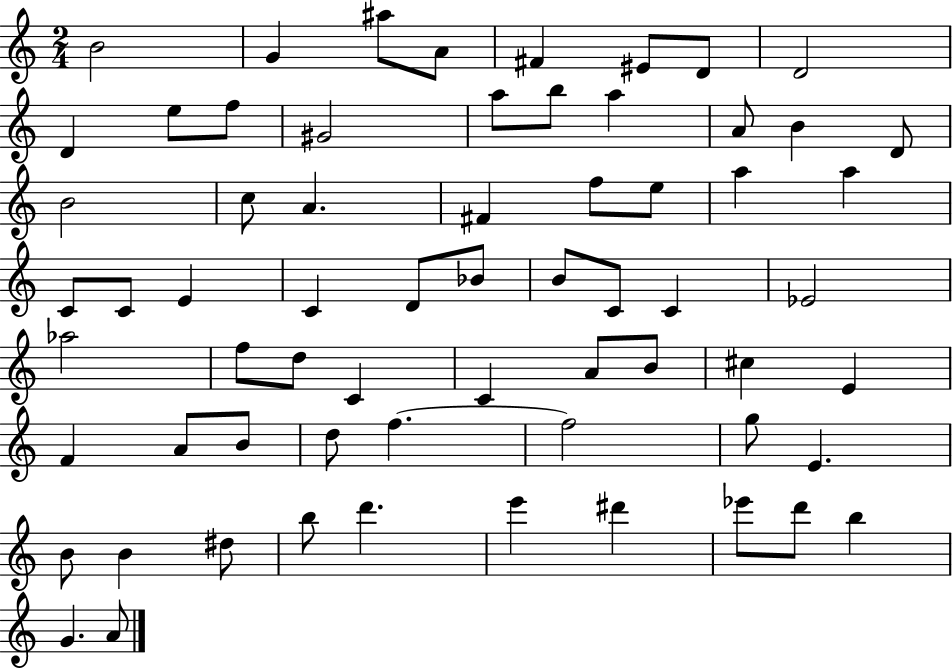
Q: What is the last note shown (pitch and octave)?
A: A4